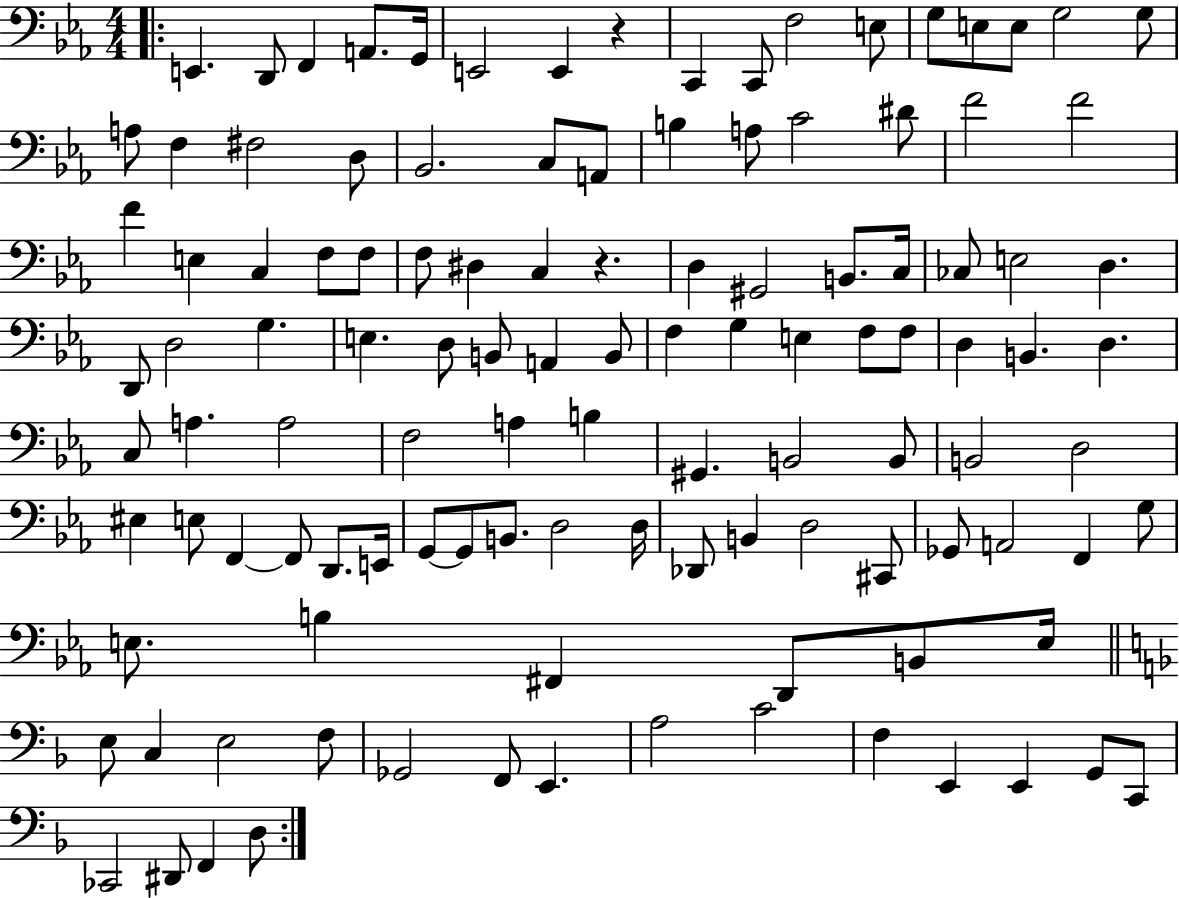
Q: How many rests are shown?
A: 2